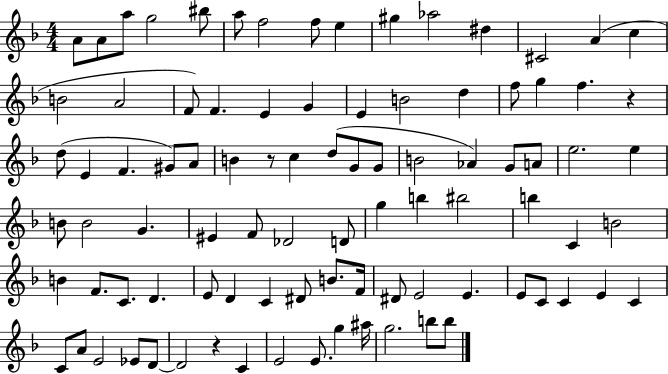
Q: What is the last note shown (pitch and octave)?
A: B5